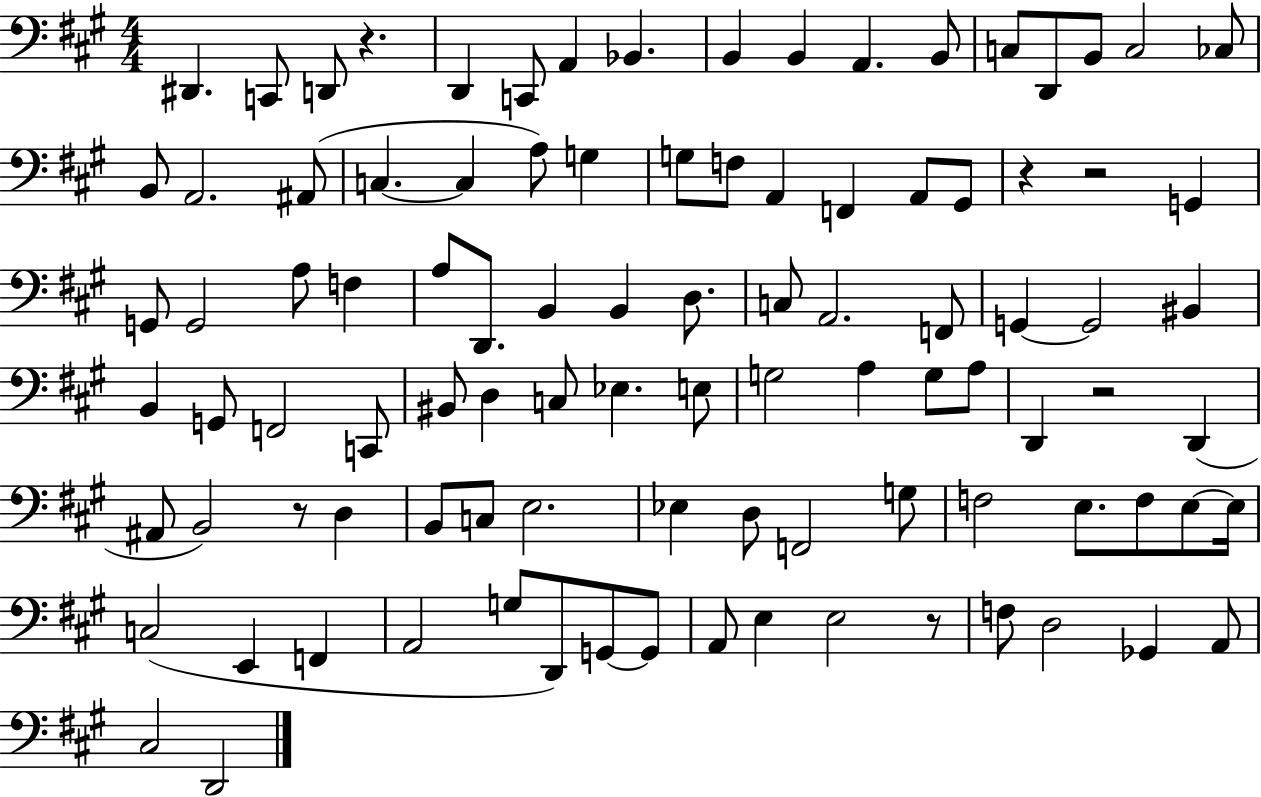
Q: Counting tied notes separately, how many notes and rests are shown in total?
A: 98